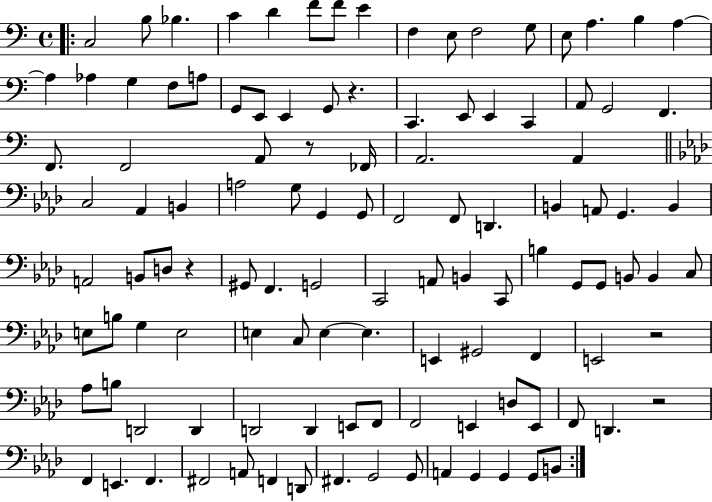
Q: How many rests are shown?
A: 5